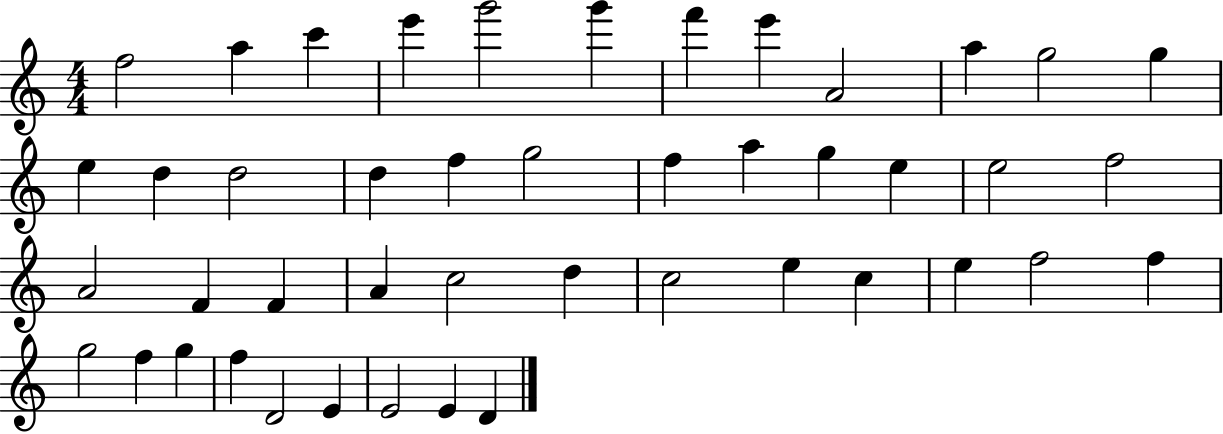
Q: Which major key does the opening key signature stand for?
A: C major